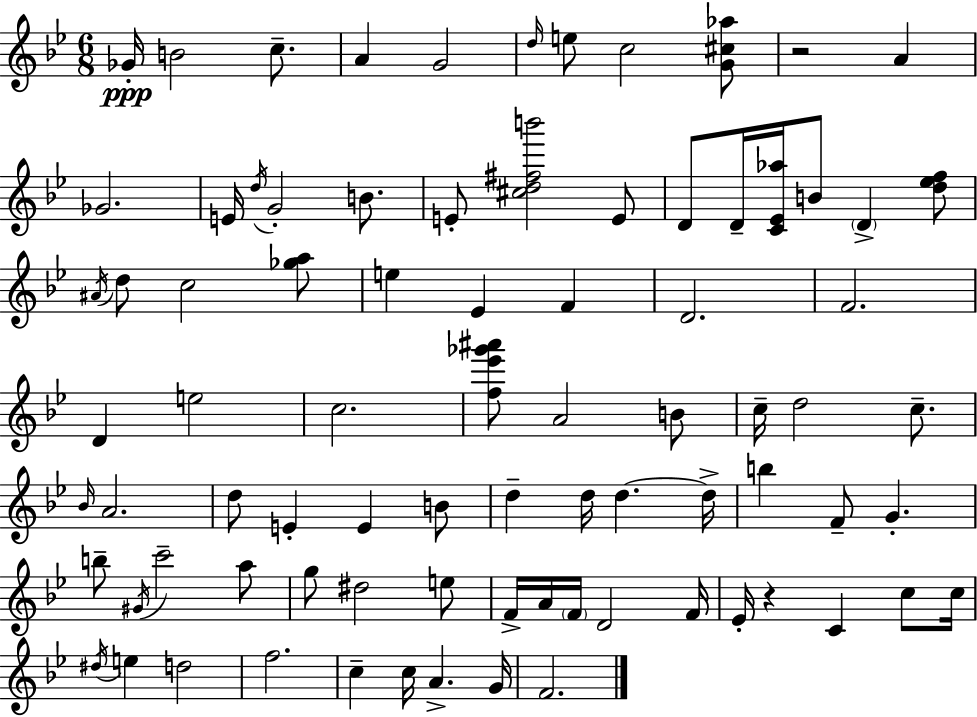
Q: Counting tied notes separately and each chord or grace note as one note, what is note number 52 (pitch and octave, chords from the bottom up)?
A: D5